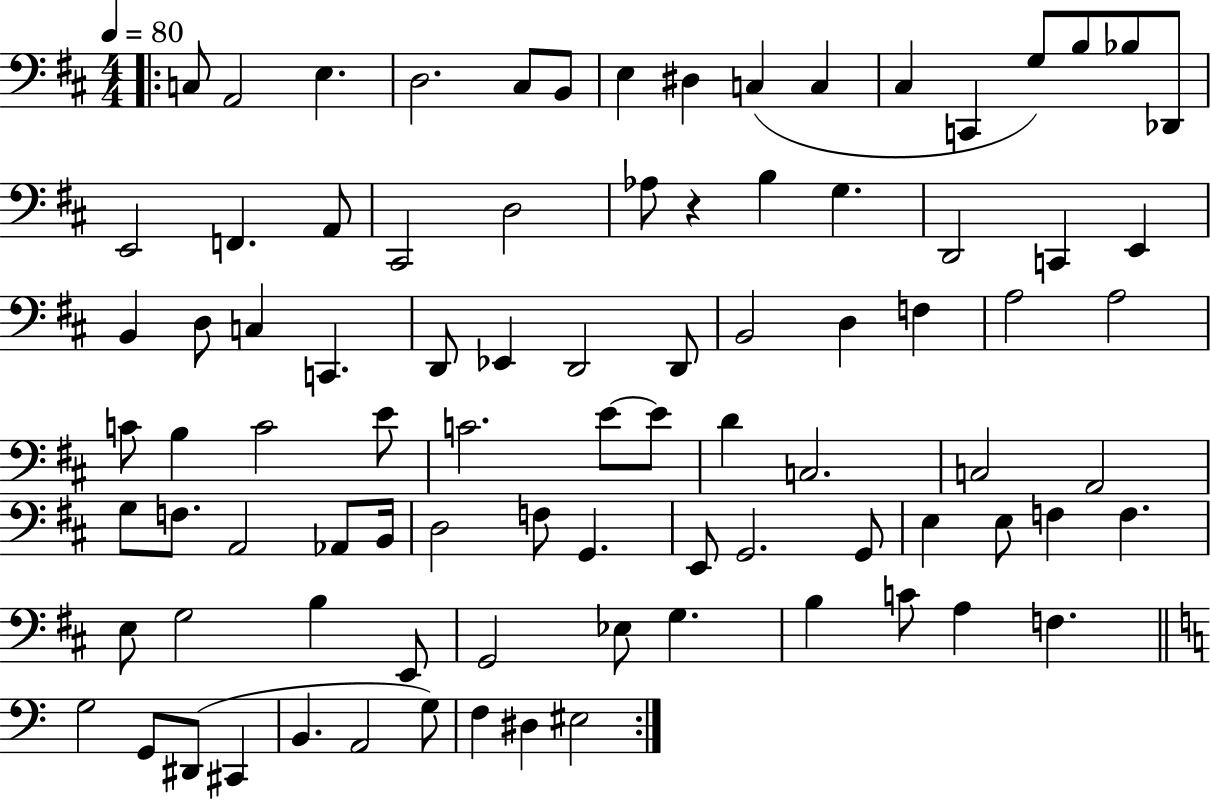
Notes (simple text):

C3/e A2/h E3/q. D3/h. C#3/e B2/e E3/q D#3/q C3/q C3/q C#3/q C2/q G3/e B3/e Bb3/e Db2/e E2/h F2/q. A2/e C#2/h D3/h Ab3/e R/q B3/q G3/q. D2/h C2/q E2/q B2/q D3/e C3/q C2/q. D2/e Eb2/q D2/h D2/e B2/h D3/q F3/q A3/h A3/h C4/e B3/q C4/h E4/e C4/h. E4/e E4/e D4/q C3/h. C3/h A2/h G3/e F3/e. A2/h Ab2/e B2/s D3/h F3/e G2/q. E2/e G2/h. G2/e E3/q E3/e F3/q F3/q. E3/e G3/h B3/q E2/e G2/h Eb3/e G3/q. B3/q C4/e A3/q F3/q. G3/h G2/e D#2/e C#2/q B2/q. A2/h G3/e F3/q D#3/q E#3/h